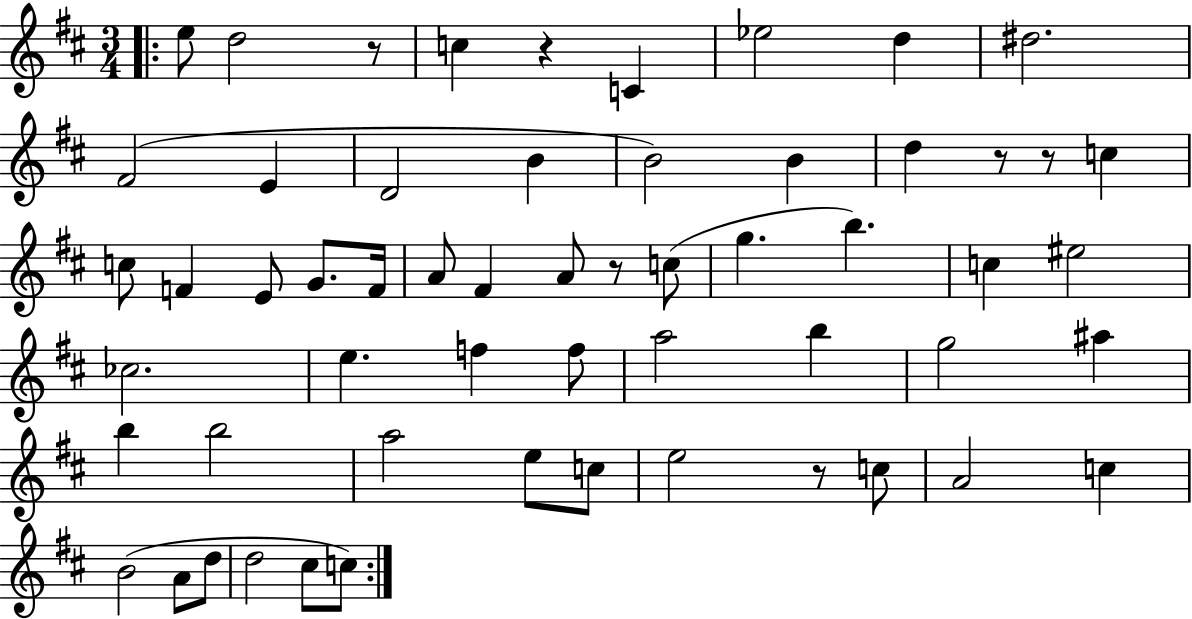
{
  \clef treble
  \numericTimeSignature
  \time 3/4
  \key d \major
  \repeat volta 2 { \bar ".|:" e''8 d''2 r8 | c''4 r4 c'4 | ees''2 d''4 | dis''2. | \break fis'2( e'4 | d'2 b'4 | b'2) b'4 | d''4 r8 r8 c''4 | \break c''8 f'4 e'8 g'8. f'16 | a'8 fis'4 a'8 r8 c''8( | g''4. b''4.) | c''4 eis''2 | \break ces''2. | e''4. f''4 f''8 | a''2 b''4 | g''2 ais''4 | \break b''4 b''2 | a''2 e''8 c''8 | e''2 r8 c''8 | a'2 c''4 | \break b'2( a'8 d''8 | d''2 cis''8 c''8) | }
}